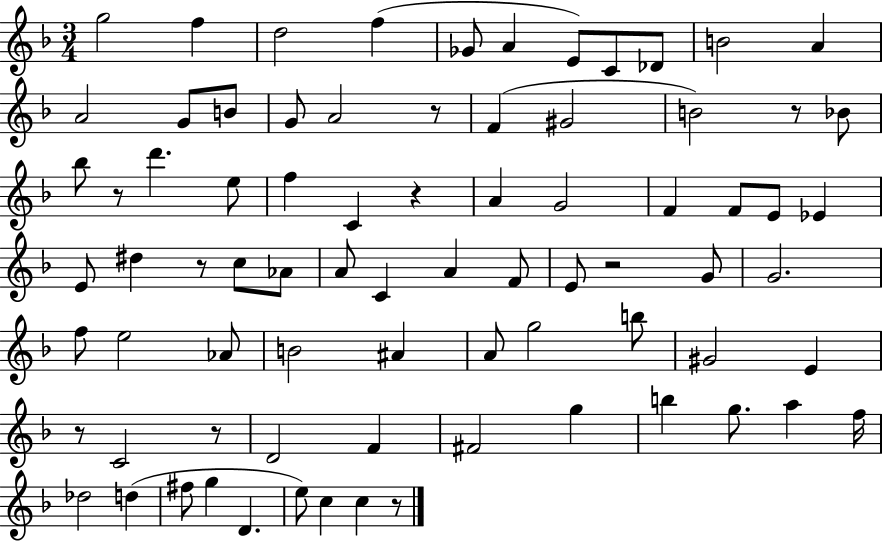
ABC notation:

X:1
T:
M:3/4
L:1/8
K:F
g4 f2 | d4 (f2 | _G A2 E) C _D | =B4 A2 |
A4 G =B | G A4 z | (F2 ^G4 | =B4) z _B |
b z d'3 e | f2 C2 z2 | A2 G4 | F2 F E _E2 |
E ^d2 z c _A | A C2 A2 F | E z4 G | G6 |
f e4 _A | =B4 ^A2 | A g4 =b | ^G4 E2 |
z C4 z | D4 F2 | ^F4 g2 | =b2 g3/2 a2 f/2 |
_d4 (=d2 | ^f g2 D3 | e) c2 c2 z |]